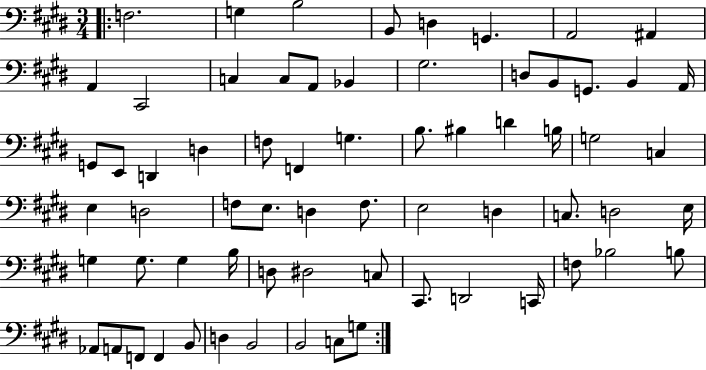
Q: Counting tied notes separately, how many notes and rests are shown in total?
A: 67